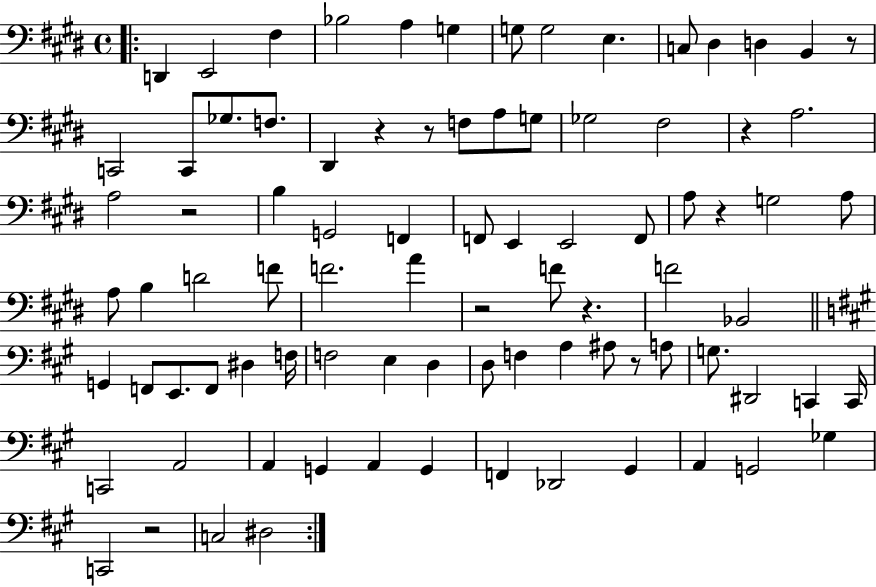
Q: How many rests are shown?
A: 10